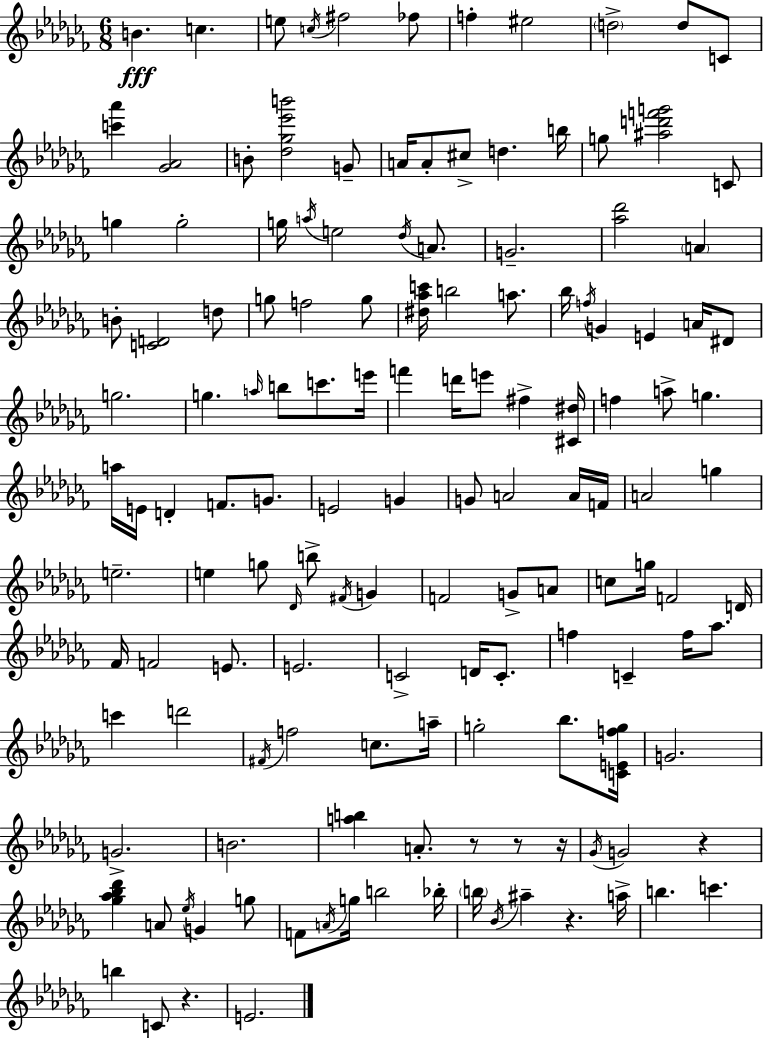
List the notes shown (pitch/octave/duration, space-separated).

B4/q. C5/q. E5/e {C5/s} F#5/h Fb5/e F5/q E#5/h D5/h D5/e C4/e [C6,Ab6]/q [Gb4,Ab4]/h B4/e [Db5,Gb5,Eb6,B6]/h G4/e A4/s A4/e C#5/e D5/q. B5/s G5/e [A#5,D6,F6,G6]/h C4/e G5/q G5/h G5/s {A5/s} E5/h {Db5/s} A4/e. G4/h. [Ab5,Db6]/h A4/q B4/e [C4,D4]/h D5/e G5/e F5/h G5/e [D#5,Ab5,C6]/s B5/h A5/e. Bb5/s {F5/s} G4/q E4/q A4/s D#4/e G5/h. G5/q. {A5/s} B5/e C6/e. E6/s F6/q D6/s E6/e F#5/q [C#4,D#5]/s F5/q A5/e G5/q. A5/s E4/s D4/q F4/e. G4/e. E4/h G4/q G4/e A4/h A4/s F4/s A4/h G5/q E5/h. E5/q G5/e {Db4/s} B5/e {F#4/s} G4/q F4/h G4/e A4/e C5/e G5/s F4/h D4/s Fb4/s F4/h E4/e. E4/h. C4/h D4/s C4/e. F5/q C4/q F5/s Ab5/e. C6/q D6/h {F#4/s} F5/h C5/e. A5/s G5/h Bb5/e. [C4,E4,F5,G5]/s G4/h. G4/h. B4/h. [A5,B5]/q A4/e. R/e R/e R/s {Gb4/s} G4/h R/q [Gb5,Ab5,Bb5,Db6]/q A4/e {Eb5/s} G4/q G5/e F4/e {A4/s} G5/s B5/h Bb5/s B5/s {Bb4/s} A#5/q R/q. A5/s B5/q. C6/q. B5/q C4/e R/q. E4/h.